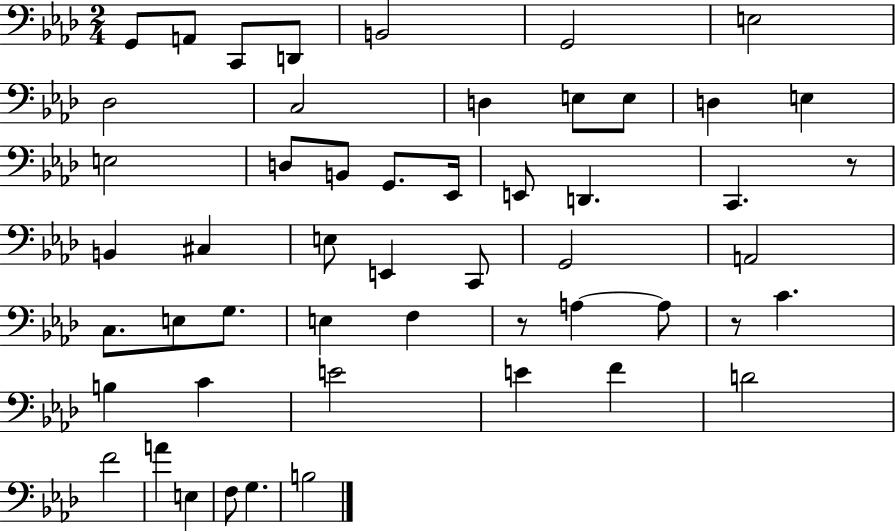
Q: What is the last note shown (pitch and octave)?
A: B3